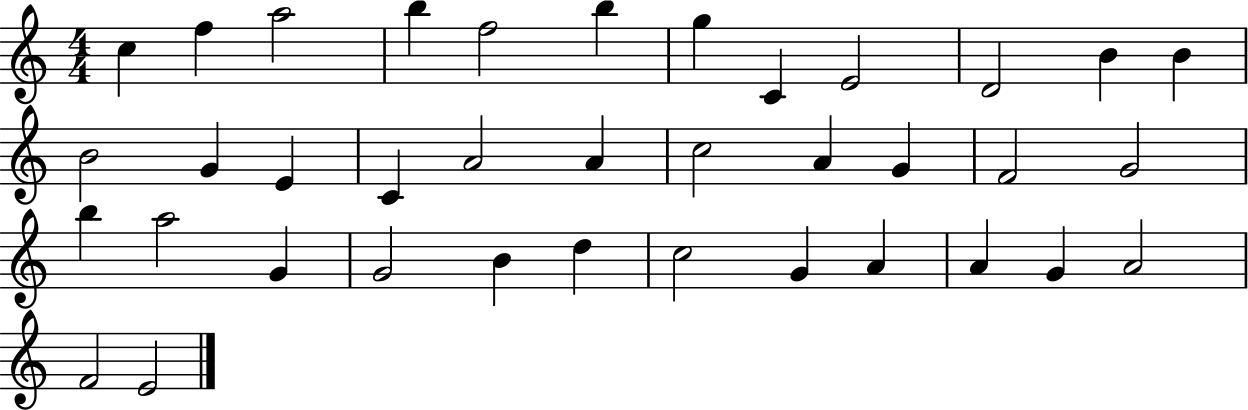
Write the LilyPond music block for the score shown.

{
  \clef treble
  \numericTimeSignature
  \time 4/4
  \key c \major
  c''4 f''4 a''2 | b''4 f''2 b''4 | g''4 c'4 e'2 | d'2 b'4 b'4 | \break b'2 g'4 e'4 | c'4 a'2 a'4 | c''2 a'4 g'4 | f'2 g'2 | \break b''4 a''2 g'4 | g'2 b'4 d''4 | c''2 g'4 a'4 | a'4 g'4 a'2 | \break f'2 e'2 | \bar "|."
}